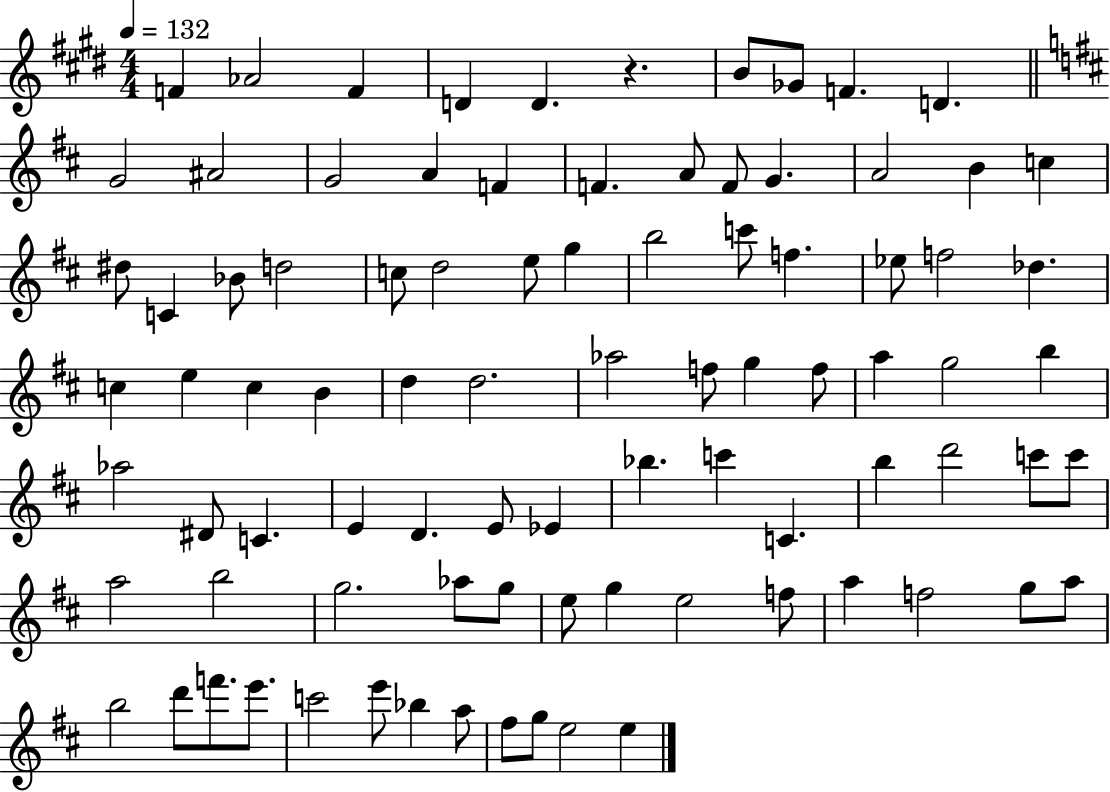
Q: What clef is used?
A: treble